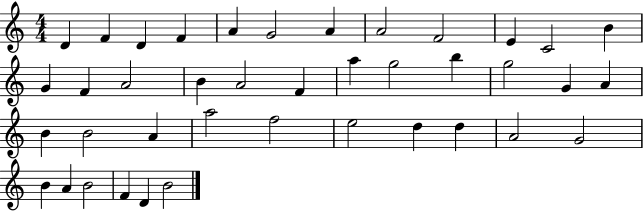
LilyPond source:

{
  \clef treble
  \numericTimeSignature
  \time 4/4
  \key c \major
  d'4 f'4 d'4 f'4 | a'4 g'2 a'4 | a'2 f'2 | e'4 c'2 b'4 | \break g'4 f'4 a'2 | b'4 a'2 f'4 | a''4 g''2 b''4 | g''2 g'4 a'4 | \break b'4 b'2 a'4 | a''2 f''2 | e''2 d''4 d''4 | a'2 g'2 | \break b'4 a'4 b'2 | f'4 d'4 b'2 | \bar "|."
}